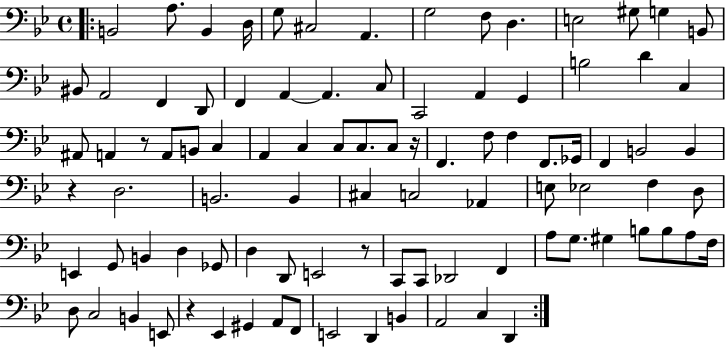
B2/h A3/e. B2/q D3/s G3/e C#3/h A2/q. G3/h F3/e D3/q. E3/h G#3/e G3/q B2/e B#2/e A2/h F2/q D2/e F2/q A2/q A2/q. C3/e C2/h A2/q G2/q B3/h D4/q C3/q A#2/e A2/q R/e A2/e B2/e C3/q A2/q C3/q C3/e C3/e. C3/e R/s F2/q. F3/e F3/q F2/e. Gb2/s F2/q B2/h B2/q R/q D3/h. B2/h. B2/q C#3/q C3/h Ab2/q E3/e Eb3/h F3/q D3/e E2/q G2/e B2/q D3/q Gb2/e D3/q D2/e E2/h R/e C2/e C2/e Db2/h F2/q A3/e G3/e. G#3/q B3/e B3/e A3/e F3/s D3/e C3/h B2/q E2/e R/q Eb2/q G#2/q A2/e F2/e E2/h D2/q B2/q A2/h C3/q D2/q